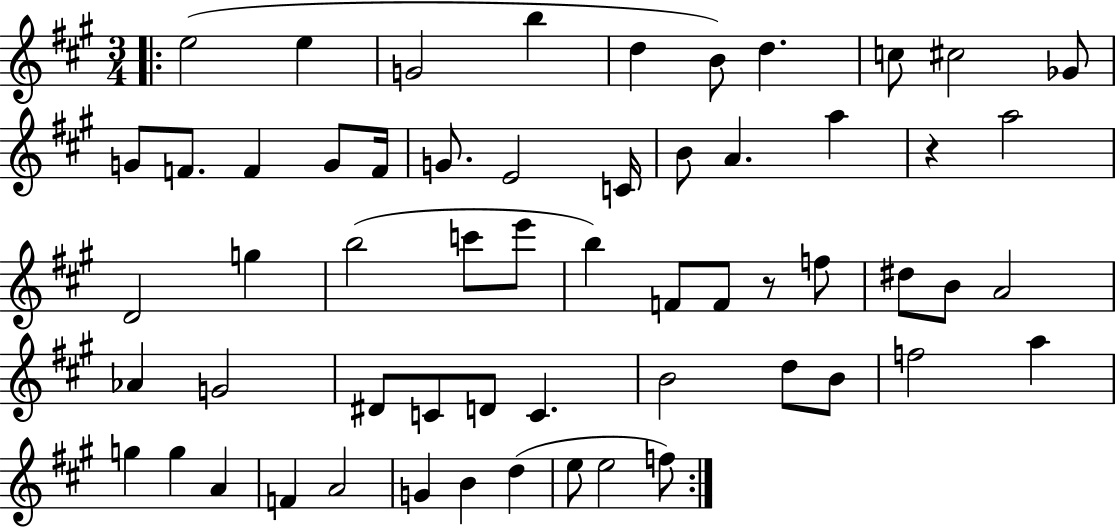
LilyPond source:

{
  \clef treble
  \numericTimeSignature
  \time 3/4
  \key a \major
  \repeat volta 2 { \bar ".|:" e''2( e''4 | g'2 b''4 | d''4 b'8) d''4. | c''8 cis''2 ges'8 | \break g'8 f'8. f'4 g'8 f'16 | g'8. e'2 c'16 | b'8 a'4. a''4 | r4 a''2 | \break d'2 g''4 | b''2( c'''8 e'''8 | b''4) f'8 f'8 r8 f''8 | dis''8 b'8 a'2 | \break aes'4 g'2 | dis'8 c'8 d'8 c'4. | b'2 d''8 b'8 | f''2 a''4 | \break g''4 g''4 a'4 | f'4 a'2 | g'4 b'4 d''4( | e''8 e''2 f''8) | \break }
}